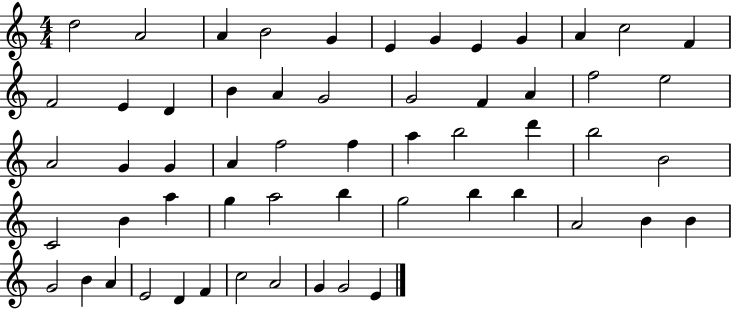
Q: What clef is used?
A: treble